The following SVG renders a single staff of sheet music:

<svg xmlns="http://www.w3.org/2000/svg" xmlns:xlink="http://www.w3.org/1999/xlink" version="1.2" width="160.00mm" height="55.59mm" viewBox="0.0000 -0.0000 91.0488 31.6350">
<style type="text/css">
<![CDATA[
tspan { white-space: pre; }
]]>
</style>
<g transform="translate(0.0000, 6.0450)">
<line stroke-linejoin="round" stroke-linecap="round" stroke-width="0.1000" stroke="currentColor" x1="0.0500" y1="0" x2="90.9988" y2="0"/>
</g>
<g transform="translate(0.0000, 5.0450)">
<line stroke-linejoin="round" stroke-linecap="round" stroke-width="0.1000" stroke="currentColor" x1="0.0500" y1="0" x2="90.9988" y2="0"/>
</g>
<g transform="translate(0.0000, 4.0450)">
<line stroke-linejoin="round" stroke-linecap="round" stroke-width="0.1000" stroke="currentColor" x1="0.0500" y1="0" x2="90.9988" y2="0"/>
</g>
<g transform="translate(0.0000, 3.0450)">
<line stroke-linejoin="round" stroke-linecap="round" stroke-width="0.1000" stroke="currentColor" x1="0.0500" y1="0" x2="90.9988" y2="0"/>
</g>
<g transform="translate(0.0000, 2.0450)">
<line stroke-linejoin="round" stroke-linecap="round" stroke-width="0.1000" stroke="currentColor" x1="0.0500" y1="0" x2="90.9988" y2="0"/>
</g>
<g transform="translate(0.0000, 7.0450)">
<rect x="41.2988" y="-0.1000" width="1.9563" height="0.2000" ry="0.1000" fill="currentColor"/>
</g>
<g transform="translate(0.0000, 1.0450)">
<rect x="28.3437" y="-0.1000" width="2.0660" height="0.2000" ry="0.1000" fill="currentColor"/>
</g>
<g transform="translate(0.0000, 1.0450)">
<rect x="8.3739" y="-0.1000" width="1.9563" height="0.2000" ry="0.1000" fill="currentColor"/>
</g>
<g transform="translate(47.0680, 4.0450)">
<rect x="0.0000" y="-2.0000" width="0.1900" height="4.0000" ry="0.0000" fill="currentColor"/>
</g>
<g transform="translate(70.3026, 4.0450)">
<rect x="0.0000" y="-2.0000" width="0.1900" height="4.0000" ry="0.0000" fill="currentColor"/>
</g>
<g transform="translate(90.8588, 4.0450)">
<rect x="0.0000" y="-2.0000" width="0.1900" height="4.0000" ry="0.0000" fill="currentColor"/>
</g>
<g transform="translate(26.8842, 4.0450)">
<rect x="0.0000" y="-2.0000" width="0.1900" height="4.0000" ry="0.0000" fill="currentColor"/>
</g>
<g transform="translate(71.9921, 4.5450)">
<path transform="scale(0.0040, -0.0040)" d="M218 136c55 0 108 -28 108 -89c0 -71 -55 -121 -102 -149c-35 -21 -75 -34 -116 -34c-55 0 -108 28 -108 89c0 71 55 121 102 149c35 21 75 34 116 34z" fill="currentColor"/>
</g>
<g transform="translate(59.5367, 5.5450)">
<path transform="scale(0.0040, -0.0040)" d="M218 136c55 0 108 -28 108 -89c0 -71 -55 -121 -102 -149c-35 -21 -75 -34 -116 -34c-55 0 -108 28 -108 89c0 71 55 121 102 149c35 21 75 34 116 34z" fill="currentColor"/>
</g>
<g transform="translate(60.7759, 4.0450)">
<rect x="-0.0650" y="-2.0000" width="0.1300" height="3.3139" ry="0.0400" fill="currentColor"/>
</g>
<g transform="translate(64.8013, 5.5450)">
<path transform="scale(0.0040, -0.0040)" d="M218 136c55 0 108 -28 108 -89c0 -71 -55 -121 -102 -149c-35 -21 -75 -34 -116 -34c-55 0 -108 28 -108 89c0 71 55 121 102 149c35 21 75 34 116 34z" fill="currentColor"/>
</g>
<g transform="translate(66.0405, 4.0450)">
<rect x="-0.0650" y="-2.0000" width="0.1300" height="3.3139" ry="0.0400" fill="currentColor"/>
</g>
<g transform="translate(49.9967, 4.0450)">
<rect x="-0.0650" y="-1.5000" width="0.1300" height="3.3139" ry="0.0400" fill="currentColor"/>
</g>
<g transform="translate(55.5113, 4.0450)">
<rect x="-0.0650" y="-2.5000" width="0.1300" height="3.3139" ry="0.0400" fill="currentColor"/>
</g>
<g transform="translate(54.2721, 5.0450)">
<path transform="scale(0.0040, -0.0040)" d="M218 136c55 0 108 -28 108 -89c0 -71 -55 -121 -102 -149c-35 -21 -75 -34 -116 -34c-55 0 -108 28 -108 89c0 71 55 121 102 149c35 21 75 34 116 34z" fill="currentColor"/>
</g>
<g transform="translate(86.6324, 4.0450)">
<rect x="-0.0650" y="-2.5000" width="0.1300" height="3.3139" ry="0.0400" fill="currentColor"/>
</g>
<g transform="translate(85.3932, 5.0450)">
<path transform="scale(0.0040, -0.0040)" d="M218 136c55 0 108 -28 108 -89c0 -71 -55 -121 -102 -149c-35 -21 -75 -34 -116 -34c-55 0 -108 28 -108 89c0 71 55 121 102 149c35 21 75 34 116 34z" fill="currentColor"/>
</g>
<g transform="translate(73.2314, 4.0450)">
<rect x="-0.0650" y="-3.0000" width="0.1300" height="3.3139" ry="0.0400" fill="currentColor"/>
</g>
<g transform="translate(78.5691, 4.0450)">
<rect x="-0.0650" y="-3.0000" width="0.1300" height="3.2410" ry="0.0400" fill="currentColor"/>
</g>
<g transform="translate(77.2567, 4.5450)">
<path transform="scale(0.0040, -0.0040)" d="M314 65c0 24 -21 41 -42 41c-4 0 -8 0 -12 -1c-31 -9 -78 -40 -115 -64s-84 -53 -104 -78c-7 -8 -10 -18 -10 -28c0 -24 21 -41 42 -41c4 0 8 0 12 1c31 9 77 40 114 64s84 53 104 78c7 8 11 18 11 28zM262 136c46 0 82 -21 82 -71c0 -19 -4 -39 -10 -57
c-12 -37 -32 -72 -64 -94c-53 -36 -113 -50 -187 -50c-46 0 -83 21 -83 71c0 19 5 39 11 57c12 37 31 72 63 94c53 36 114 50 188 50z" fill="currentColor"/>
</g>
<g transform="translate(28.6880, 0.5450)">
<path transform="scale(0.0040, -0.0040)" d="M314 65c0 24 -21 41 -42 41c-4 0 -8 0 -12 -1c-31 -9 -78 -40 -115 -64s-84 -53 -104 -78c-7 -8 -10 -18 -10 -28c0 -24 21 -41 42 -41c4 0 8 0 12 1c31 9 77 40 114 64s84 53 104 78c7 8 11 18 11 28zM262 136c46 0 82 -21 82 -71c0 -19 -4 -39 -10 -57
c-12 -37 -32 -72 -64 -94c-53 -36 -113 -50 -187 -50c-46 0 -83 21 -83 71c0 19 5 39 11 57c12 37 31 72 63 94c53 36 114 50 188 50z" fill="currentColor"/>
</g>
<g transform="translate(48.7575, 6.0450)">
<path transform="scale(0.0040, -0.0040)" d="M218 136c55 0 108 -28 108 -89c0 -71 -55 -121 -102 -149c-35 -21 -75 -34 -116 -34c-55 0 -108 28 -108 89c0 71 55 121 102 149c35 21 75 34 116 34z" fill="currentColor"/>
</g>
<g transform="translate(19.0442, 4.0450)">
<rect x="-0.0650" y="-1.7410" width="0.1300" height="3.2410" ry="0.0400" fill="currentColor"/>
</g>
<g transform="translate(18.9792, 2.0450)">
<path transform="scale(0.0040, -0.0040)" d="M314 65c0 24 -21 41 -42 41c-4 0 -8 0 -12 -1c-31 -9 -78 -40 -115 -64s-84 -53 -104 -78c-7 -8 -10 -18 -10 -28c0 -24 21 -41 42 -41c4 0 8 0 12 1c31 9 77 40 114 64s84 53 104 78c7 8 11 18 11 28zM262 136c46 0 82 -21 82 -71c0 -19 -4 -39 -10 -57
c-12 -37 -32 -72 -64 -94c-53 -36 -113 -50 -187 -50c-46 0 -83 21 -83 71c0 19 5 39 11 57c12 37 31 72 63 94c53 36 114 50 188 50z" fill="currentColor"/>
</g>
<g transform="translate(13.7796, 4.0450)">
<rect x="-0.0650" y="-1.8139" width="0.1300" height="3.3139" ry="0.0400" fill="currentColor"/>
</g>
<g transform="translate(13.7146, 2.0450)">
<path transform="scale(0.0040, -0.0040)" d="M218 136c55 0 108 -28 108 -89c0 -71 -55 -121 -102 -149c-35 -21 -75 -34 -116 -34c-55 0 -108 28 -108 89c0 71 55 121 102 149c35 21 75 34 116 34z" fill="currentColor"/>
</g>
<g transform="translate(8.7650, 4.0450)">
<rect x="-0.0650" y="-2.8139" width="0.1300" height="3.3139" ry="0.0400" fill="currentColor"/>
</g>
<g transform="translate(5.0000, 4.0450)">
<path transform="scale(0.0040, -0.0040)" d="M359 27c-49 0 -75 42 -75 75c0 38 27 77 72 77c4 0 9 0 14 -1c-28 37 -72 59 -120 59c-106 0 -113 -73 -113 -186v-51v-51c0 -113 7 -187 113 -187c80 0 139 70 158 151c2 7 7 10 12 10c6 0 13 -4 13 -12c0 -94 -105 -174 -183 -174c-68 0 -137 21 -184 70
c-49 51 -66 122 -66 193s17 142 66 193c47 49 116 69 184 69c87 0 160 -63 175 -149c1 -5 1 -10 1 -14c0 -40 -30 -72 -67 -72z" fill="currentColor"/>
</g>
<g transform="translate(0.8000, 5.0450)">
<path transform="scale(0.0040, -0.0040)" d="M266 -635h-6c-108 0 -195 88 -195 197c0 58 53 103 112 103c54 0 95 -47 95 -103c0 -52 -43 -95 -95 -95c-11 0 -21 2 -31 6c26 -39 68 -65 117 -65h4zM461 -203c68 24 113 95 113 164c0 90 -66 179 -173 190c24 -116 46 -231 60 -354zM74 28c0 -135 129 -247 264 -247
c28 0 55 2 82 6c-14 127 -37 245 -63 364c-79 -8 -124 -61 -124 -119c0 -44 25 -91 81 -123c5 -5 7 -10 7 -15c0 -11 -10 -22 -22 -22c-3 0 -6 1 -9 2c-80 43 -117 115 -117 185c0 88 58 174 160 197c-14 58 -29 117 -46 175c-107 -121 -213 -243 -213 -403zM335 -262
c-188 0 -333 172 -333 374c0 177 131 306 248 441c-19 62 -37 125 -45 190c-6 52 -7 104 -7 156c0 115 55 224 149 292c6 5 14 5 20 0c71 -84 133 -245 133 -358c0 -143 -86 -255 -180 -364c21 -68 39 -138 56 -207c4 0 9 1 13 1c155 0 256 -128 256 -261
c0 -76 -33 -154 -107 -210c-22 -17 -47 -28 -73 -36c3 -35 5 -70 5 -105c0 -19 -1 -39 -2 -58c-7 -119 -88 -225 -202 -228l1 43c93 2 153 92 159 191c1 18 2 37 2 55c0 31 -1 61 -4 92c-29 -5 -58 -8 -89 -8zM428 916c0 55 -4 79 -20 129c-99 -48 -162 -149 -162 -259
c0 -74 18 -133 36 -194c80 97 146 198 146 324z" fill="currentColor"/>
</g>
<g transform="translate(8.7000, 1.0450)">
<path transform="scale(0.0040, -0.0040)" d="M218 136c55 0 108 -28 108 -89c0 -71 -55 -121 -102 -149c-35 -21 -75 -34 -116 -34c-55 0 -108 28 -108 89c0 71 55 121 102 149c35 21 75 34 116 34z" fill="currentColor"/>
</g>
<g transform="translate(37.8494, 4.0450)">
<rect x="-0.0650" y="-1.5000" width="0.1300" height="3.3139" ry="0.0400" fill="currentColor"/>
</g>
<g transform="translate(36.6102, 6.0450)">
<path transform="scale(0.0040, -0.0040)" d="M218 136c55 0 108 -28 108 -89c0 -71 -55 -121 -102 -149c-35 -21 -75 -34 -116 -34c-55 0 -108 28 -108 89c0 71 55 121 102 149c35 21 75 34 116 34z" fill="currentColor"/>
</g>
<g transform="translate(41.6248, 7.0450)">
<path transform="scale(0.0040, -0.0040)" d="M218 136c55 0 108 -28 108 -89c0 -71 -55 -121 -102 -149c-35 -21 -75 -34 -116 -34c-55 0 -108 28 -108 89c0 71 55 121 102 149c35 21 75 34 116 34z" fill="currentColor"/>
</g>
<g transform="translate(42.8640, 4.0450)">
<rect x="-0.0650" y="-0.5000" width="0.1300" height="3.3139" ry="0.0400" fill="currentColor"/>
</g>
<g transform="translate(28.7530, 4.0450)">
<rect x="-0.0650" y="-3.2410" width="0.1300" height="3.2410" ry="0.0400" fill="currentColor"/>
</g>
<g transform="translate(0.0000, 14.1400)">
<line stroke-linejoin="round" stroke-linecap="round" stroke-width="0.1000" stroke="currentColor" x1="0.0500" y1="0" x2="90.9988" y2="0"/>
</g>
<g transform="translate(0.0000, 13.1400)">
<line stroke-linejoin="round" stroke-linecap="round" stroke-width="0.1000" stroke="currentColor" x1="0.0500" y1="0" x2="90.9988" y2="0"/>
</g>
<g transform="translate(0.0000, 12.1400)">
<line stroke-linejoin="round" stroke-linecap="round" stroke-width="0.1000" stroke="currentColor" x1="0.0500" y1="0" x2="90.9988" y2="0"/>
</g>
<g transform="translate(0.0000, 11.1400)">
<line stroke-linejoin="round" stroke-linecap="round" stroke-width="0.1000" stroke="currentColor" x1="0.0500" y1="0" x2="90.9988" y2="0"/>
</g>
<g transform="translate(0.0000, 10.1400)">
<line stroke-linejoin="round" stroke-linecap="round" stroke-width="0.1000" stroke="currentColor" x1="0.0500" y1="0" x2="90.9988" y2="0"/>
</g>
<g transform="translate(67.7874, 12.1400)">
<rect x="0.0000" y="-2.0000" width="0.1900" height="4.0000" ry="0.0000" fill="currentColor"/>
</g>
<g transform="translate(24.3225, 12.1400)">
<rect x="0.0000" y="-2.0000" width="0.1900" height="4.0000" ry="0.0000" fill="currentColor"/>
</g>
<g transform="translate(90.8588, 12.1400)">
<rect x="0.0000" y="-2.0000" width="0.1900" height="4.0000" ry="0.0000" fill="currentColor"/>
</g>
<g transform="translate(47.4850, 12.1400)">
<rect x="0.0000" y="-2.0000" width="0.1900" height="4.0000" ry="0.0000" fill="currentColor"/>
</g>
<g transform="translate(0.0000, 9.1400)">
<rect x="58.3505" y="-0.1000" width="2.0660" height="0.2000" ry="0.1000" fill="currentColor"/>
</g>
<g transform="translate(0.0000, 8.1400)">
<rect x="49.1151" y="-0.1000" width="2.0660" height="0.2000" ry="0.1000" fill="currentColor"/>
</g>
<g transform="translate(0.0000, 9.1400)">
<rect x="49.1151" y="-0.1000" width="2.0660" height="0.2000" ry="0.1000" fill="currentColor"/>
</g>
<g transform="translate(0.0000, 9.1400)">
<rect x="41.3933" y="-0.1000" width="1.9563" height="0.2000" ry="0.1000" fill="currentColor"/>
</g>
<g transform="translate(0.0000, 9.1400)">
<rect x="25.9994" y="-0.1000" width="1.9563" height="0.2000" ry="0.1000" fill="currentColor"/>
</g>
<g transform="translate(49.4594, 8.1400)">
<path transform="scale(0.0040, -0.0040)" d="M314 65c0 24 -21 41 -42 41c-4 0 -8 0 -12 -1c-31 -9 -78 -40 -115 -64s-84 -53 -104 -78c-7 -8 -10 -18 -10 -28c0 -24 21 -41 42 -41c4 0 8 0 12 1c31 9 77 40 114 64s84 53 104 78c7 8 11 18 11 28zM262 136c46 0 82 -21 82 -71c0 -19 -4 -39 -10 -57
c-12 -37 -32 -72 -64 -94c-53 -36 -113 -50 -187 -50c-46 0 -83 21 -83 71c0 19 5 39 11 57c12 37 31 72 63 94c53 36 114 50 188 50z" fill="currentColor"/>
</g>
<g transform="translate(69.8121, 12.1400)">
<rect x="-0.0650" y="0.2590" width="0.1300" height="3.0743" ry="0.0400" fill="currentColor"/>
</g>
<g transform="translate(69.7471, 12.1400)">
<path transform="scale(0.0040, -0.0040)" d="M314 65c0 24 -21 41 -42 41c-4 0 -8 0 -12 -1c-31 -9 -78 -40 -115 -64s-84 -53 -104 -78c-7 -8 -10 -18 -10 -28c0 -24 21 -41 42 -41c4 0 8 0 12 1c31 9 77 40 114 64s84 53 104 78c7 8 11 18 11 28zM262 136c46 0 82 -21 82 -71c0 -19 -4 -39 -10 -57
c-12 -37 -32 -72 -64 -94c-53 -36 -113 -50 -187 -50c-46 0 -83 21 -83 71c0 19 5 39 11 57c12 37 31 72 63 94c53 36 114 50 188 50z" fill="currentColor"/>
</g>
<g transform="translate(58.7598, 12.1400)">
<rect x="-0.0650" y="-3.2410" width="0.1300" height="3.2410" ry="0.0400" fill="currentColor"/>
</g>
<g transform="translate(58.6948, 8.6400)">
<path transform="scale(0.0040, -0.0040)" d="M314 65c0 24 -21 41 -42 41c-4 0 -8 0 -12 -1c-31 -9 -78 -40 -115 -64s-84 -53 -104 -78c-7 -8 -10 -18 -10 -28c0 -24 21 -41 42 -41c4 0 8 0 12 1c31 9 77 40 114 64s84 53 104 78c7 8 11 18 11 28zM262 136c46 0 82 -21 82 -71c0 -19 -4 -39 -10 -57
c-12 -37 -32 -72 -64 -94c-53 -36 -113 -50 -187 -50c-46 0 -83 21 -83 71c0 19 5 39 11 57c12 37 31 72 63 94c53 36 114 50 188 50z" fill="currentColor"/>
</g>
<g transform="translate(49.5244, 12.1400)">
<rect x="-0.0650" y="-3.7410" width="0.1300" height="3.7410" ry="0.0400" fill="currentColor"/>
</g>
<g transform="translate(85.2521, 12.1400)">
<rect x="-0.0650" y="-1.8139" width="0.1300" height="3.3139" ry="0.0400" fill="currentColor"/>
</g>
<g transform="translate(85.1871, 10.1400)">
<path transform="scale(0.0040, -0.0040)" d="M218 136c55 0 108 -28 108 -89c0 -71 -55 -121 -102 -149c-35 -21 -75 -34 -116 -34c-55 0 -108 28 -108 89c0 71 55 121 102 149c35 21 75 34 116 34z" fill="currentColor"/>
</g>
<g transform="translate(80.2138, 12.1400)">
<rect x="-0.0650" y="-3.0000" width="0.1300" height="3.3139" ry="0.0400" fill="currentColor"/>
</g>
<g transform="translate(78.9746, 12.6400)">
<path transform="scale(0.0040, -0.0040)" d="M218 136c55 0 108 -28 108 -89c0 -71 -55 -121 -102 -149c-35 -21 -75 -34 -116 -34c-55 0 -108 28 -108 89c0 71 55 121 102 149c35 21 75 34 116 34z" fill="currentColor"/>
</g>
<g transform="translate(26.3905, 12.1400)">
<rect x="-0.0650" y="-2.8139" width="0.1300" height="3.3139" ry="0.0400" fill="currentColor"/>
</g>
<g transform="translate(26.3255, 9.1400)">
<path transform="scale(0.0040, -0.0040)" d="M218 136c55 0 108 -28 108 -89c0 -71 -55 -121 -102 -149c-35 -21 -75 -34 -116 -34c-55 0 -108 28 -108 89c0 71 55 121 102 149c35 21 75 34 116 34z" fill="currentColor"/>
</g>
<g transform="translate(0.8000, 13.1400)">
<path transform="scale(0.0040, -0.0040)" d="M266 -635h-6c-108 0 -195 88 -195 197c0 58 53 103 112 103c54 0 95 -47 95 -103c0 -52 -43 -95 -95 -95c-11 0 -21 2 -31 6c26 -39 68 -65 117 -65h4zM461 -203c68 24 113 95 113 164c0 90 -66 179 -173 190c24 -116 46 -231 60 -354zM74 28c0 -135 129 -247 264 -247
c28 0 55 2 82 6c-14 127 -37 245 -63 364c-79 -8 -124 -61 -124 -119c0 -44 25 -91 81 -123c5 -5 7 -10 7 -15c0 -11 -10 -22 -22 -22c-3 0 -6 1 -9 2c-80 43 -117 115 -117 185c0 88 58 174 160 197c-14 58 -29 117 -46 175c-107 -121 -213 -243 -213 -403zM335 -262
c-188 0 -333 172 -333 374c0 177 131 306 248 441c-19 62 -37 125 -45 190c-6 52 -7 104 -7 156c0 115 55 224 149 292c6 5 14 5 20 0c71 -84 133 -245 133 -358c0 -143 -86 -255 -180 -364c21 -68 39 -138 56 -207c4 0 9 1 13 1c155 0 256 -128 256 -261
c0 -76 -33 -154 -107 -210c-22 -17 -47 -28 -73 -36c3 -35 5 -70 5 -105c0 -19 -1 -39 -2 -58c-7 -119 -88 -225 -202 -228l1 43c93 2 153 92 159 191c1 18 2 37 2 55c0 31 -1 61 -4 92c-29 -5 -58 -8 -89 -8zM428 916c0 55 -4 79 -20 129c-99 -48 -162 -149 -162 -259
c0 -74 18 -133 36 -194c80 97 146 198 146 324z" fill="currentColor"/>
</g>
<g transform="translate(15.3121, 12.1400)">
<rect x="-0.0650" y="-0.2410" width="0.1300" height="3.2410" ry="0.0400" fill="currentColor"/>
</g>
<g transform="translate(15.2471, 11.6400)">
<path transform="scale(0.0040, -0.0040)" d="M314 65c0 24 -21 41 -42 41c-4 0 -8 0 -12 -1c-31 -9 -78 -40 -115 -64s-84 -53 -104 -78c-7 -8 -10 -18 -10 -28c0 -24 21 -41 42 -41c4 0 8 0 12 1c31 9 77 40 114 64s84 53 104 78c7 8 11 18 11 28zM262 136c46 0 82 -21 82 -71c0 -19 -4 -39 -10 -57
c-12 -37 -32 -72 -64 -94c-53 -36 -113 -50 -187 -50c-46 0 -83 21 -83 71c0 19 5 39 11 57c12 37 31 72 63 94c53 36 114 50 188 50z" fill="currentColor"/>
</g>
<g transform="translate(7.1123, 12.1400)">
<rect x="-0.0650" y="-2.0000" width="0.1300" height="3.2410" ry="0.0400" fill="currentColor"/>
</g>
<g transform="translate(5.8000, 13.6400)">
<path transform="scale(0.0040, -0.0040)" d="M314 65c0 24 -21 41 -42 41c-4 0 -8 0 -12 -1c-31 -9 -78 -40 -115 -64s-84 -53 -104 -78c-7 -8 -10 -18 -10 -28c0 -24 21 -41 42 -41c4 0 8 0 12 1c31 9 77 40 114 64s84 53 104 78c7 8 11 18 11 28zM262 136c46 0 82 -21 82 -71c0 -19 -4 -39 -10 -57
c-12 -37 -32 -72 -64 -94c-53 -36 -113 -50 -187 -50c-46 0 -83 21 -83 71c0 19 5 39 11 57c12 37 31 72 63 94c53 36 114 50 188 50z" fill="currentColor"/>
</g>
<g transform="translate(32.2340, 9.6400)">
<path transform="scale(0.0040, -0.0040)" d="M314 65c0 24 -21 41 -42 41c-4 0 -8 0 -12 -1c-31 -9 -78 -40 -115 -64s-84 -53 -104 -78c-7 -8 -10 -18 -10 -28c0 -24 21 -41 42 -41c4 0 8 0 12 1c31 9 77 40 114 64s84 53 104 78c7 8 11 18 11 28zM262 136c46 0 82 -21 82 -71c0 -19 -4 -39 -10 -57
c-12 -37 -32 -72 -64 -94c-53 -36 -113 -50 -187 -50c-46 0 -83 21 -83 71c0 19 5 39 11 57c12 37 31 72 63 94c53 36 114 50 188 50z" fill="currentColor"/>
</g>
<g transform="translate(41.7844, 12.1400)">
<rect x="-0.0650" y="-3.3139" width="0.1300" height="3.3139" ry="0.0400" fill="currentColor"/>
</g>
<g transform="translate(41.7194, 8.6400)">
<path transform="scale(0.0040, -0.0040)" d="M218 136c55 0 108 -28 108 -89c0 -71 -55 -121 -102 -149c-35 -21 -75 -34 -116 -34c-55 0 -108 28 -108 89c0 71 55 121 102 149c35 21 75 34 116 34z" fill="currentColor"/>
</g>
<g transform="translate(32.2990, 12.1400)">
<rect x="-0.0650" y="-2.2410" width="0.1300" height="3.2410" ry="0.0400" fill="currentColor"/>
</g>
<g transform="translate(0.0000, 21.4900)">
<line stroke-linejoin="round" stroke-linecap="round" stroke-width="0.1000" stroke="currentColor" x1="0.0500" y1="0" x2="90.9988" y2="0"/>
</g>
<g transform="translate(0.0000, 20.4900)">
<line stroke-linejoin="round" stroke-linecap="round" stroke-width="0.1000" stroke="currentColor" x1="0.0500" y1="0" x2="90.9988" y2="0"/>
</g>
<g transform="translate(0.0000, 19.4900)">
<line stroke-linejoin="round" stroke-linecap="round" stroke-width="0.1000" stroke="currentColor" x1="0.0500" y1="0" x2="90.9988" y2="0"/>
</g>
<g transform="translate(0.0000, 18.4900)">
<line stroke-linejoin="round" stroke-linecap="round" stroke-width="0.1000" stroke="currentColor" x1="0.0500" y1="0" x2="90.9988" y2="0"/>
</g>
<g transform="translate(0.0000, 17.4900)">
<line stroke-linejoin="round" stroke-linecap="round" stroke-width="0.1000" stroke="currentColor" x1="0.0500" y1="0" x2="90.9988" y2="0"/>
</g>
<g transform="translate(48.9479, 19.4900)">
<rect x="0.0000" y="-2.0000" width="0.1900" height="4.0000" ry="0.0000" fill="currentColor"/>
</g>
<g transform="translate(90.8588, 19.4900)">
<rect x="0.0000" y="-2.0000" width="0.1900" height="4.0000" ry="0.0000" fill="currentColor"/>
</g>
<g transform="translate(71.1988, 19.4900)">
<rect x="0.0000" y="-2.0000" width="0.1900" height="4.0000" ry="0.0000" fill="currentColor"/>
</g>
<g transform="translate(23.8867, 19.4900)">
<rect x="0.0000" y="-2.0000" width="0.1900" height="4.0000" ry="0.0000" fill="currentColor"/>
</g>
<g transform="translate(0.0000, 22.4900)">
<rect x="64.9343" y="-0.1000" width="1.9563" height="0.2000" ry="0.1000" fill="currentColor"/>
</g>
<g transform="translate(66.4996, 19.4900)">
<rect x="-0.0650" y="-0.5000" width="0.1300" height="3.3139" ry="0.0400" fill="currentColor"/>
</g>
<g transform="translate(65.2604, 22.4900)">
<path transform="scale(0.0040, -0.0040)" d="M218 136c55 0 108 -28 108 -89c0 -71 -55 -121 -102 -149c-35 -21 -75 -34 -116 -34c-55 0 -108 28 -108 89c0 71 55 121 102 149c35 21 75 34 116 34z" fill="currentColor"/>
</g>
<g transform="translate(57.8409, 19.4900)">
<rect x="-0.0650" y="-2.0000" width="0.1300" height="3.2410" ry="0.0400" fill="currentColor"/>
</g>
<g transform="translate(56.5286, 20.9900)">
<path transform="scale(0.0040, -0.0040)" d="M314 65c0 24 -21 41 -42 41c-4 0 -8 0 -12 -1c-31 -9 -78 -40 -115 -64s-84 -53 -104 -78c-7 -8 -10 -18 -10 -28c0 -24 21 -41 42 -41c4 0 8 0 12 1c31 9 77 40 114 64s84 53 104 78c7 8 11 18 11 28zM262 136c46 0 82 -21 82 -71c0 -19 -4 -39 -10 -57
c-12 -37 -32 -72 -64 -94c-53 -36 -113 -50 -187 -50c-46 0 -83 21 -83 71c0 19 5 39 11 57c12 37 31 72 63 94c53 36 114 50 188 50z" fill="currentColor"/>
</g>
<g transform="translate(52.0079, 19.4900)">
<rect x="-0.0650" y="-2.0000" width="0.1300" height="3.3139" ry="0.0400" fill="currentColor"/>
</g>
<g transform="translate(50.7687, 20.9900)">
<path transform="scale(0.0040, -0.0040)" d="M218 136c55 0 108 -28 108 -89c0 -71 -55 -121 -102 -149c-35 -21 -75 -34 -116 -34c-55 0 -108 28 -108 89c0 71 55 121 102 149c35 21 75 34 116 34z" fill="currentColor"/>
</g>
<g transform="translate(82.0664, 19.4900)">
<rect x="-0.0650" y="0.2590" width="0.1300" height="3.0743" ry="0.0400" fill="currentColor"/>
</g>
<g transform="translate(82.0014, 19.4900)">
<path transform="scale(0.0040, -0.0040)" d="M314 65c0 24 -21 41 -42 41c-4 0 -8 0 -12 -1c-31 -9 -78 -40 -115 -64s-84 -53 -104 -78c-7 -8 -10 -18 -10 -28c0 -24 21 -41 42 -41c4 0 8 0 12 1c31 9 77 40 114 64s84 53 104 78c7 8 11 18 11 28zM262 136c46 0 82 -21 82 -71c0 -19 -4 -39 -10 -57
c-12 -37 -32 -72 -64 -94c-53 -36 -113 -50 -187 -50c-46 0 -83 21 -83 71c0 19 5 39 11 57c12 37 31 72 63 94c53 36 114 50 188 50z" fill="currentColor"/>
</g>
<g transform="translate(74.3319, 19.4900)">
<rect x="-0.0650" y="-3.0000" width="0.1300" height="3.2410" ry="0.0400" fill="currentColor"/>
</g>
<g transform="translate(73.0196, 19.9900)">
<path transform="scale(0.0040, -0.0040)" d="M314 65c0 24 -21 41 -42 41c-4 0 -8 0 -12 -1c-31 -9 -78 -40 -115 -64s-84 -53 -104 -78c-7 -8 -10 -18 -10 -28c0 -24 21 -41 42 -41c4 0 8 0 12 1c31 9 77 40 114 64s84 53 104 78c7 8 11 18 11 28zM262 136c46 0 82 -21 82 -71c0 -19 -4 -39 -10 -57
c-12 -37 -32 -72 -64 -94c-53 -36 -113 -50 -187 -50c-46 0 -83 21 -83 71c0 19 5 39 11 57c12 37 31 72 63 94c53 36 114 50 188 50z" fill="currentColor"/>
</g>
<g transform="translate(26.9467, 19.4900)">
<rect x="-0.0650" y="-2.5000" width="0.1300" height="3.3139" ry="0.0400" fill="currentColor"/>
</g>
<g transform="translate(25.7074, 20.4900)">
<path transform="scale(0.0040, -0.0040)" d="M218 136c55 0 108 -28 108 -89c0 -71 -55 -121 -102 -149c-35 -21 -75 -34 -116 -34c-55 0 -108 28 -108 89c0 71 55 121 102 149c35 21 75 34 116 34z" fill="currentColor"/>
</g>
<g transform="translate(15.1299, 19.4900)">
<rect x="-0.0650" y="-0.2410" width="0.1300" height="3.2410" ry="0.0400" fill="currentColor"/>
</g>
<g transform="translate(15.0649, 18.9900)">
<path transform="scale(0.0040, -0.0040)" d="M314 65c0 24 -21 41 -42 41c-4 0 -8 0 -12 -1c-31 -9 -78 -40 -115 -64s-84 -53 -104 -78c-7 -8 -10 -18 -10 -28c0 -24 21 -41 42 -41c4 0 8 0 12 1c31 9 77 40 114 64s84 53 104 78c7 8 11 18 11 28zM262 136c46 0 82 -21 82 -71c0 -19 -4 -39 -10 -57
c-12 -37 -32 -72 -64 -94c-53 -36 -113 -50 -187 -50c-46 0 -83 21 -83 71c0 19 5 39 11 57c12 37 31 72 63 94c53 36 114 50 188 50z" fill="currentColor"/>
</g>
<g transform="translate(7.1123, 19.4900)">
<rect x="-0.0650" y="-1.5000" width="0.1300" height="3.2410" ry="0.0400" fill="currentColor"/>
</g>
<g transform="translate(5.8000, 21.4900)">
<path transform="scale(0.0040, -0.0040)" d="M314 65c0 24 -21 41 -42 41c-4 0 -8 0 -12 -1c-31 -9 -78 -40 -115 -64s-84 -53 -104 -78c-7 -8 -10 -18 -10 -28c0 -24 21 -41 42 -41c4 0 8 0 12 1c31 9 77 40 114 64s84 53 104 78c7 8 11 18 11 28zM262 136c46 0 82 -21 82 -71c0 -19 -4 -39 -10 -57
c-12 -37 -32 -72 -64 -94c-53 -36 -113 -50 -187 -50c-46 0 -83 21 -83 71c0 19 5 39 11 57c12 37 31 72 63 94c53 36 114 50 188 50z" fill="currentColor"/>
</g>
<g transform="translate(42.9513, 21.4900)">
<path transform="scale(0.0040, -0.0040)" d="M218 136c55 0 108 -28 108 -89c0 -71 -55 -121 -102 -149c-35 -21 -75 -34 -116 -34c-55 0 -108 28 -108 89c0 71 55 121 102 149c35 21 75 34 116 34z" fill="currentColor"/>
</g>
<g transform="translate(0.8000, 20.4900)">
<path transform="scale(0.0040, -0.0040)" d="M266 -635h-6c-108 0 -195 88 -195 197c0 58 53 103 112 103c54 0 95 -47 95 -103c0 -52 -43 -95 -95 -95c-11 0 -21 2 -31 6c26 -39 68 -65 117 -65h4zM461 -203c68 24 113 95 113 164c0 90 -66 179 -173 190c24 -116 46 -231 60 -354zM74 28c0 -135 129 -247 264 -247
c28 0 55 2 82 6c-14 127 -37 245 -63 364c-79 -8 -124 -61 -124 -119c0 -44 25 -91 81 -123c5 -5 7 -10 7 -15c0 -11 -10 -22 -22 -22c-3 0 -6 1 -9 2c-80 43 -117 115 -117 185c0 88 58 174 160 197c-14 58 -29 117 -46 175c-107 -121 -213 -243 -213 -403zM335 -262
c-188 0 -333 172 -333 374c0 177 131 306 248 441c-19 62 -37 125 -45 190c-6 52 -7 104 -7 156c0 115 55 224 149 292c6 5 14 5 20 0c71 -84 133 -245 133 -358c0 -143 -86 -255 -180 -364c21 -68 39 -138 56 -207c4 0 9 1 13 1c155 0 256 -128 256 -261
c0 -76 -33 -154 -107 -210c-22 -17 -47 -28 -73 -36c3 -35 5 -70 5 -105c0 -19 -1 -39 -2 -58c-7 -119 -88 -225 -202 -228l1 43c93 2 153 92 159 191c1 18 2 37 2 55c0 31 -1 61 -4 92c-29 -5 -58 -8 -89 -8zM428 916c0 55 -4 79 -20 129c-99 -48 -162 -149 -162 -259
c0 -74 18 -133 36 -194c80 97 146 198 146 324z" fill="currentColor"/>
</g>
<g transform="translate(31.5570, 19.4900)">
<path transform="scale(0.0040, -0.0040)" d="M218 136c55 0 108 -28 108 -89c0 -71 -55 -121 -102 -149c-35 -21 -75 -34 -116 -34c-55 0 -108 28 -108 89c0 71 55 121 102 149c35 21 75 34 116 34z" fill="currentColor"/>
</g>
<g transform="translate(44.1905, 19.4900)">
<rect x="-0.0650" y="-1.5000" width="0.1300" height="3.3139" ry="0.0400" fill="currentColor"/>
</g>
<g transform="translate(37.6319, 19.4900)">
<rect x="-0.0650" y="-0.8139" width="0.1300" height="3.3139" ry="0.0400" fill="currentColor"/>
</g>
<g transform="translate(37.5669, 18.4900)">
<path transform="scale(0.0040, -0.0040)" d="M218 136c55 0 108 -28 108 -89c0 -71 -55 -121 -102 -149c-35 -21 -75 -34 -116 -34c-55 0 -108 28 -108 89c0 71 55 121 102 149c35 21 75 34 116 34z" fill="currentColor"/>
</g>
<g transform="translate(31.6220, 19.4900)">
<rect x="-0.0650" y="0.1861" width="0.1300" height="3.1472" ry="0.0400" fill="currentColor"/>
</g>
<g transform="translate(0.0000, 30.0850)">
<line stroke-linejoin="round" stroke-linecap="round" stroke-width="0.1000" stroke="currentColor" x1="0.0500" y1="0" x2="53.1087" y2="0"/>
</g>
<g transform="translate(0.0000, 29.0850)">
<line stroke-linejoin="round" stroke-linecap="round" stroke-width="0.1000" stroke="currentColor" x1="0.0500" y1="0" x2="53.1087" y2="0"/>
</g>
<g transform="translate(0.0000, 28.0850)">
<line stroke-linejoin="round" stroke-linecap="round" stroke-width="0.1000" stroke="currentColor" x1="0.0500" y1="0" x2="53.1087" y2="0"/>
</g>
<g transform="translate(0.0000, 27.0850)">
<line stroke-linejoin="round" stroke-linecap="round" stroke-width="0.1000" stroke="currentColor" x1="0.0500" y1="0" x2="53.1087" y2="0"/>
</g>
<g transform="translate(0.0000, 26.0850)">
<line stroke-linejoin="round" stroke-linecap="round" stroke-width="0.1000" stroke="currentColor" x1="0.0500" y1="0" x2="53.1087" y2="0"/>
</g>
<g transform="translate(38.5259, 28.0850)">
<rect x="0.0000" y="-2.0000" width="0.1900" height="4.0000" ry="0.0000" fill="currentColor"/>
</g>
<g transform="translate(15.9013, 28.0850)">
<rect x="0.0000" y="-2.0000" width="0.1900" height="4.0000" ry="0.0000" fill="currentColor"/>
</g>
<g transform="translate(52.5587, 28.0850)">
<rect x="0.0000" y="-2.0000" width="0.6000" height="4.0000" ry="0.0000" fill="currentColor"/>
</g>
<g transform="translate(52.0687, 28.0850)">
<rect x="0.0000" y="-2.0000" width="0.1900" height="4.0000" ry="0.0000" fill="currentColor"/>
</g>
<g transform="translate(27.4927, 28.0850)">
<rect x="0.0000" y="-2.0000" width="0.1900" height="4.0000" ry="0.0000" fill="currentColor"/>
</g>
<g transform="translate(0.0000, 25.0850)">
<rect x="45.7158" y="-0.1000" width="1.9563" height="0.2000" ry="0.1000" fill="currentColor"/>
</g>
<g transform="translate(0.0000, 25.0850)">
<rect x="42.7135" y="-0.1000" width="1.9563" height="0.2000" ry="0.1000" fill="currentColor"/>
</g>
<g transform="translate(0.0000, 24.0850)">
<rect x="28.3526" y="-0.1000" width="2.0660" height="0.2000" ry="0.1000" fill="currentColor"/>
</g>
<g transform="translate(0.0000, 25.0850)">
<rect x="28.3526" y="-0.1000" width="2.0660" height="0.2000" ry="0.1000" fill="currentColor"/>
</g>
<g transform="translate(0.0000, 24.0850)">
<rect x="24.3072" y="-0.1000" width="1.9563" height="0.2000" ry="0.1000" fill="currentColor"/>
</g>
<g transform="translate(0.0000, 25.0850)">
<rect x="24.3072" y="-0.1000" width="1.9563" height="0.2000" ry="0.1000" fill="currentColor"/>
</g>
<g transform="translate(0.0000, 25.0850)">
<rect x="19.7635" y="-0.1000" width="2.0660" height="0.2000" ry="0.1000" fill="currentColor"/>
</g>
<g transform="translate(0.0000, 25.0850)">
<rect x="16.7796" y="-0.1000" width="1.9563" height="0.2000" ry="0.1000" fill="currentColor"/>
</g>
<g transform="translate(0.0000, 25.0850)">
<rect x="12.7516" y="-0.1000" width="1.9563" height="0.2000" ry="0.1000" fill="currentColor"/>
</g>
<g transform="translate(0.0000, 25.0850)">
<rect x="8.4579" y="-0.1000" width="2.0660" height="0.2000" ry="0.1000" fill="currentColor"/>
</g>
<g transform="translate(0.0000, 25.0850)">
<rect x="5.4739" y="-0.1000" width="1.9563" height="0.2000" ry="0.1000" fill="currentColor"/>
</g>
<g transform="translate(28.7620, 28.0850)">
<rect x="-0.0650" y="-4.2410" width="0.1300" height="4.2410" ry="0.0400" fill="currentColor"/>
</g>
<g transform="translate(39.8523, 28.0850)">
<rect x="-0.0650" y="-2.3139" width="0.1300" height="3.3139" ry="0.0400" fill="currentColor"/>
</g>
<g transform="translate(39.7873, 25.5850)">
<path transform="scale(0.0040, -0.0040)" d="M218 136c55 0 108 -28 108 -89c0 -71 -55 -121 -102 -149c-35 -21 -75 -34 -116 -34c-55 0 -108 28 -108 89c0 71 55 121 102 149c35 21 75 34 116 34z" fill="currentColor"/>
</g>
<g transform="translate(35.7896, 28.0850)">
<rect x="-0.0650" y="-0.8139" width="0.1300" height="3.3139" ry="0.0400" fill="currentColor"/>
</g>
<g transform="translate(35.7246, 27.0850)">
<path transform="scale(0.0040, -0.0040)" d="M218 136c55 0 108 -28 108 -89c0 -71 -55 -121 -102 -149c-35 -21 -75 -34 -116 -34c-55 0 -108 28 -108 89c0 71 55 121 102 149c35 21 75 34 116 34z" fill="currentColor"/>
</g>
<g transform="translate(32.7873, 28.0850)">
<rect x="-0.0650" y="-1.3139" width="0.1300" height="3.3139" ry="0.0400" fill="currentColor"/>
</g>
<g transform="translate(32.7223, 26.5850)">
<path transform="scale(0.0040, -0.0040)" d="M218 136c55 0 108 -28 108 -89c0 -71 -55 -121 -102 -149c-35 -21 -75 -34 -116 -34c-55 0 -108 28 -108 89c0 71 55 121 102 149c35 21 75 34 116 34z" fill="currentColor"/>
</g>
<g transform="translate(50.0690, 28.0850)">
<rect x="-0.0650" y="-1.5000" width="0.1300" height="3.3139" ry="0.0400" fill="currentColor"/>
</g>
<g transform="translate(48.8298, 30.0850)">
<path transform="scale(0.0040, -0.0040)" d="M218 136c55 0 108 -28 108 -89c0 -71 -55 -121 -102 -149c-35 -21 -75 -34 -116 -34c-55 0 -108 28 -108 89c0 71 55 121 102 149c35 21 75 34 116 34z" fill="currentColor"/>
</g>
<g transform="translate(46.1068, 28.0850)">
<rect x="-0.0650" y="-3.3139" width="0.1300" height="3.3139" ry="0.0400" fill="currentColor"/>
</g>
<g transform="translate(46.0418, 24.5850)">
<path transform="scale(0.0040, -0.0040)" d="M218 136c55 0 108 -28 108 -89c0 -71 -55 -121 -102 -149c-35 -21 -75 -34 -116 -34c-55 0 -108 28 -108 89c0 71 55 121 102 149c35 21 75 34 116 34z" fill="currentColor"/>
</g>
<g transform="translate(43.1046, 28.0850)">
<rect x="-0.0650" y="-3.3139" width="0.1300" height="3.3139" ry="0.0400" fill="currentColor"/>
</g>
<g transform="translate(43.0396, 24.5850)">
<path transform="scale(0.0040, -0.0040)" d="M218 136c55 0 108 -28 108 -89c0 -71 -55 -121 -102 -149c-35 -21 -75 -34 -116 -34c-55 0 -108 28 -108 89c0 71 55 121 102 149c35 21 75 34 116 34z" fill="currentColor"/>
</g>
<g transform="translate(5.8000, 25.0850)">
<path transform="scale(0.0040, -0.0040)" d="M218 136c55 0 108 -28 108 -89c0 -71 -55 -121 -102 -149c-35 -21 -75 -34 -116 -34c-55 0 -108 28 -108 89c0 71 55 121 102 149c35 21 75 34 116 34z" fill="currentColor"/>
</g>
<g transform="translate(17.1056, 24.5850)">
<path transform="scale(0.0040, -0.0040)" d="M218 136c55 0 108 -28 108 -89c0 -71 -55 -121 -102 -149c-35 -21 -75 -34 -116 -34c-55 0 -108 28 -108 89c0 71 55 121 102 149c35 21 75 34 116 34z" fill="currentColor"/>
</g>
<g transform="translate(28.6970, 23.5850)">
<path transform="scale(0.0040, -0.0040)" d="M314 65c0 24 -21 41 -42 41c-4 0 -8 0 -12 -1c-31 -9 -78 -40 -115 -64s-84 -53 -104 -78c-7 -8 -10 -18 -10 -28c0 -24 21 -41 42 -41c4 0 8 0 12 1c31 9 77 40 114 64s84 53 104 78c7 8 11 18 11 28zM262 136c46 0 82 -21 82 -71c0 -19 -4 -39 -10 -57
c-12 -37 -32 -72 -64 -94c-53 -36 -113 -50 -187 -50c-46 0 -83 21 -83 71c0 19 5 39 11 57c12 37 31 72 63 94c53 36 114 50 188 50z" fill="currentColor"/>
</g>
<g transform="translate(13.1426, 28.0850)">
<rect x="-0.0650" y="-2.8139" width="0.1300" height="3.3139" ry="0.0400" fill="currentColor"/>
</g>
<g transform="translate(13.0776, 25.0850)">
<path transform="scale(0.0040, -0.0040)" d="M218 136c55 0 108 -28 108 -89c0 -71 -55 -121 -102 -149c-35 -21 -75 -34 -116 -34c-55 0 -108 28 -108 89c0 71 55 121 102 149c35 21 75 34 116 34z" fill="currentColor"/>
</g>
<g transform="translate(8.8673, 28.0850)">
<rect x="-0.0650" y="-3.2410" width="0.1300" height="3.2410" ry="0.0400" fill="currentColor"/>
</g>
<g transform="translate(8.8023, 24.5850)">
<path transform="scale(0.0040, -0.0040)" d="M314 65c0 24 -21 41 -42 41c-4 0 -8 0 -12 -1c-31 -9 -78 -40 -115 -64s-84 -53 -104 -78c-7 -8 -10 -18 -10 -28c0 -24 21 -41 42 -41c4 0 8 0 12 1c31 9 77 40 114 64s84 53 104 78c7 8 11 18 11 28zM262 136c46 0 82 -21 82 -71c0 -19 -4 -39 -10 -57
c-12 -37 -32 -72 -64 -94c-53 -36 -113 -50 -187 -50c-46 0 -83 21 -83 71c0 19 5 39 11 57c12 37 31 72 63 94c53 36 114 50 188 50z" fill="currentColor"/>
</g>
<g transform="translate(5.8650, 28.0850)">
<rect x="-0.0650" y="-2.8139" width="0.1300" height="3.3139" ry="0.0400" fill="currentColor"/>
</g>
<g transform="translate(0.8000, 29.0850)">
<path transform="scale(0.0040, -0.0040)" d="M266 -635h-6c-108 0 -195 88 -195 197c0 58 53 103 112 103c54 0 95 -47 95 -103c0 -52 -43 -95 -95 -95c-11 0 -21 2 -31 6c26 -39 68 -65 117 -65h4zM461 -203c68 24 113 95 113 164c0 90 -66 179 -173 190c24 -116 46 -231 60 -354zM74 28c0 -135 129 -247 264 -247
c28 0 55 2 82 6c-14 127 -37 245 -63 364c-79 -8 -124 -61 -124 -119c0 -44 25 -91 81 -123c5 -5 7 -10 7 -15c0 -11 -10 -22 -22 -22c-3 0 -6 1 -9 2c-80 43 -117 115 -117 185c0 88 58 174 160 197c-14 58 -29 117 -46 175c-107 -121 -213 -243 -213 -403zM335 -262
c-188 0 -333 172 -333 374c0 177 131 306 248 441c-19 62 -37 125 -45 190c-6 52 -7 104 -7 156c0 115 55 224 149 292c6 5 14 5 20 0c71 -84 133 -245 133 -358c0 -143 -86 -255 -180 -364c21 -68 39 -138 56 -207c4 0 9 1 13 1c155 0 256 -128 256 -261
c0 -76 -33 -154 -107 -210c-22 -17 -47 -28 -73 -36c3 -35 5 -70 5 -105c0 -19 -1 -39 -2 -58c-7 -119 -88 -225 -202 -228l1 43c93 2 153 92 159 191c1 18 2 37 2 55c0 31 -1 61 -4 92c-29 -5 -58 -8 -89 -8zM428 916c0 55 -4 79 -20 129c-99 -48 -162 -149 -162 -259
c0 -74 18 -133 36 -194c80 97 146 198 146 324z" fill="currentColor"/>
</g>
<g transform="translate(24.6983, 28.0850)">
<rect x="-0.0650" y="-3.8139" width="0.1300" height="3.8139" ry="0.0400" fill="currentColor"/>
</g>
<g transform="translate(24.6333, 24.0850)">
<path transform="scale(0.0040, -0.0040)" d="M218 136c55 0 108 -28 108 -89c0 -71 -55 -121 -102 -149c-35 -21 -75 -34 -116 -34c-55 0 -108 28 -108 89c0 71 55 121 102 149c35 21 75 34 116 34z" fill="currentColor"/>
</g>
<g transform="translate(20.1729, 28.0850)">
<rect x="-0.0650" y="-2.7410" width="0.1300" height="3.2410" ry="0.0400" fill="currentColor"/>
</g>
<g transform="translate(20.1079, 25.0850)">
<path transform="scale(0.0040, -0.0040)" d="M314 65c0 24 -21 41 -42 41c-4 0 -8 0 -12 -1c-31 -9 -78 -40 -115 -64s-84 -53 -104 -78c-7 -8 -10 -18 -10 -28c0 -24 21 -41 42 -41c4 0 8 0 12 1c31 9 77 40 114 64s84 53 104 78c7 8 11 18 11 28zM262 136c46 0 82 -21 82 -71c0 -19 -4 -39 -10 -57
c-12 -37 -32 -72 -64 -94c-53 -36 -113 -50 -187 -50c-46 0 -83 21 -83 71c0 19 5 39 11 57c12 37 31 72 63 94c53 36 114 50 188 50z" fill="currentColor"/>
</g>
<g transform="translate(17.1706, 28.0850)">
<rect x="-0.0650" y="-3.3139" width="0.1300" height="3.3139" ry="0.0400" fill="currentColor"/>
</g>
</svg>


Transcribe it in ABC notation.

X:1
T:
M:C
L:1/8
K:C
a2 f2 f4 | b4 E2 C2 | E2 G2 F2 F2 | A2 A4 G2 |
F4 c4 | a2 g4 b2 | c'4 b4 | B4 A2 f2 |
E4 c4 | G2 B2 d2 E2 | F2 F4 C2 | A4 B4 |
a2 b4 a2 | b2 a4 c'2 | d'4 e2 d2 | g2 b2 b2 E2 |]